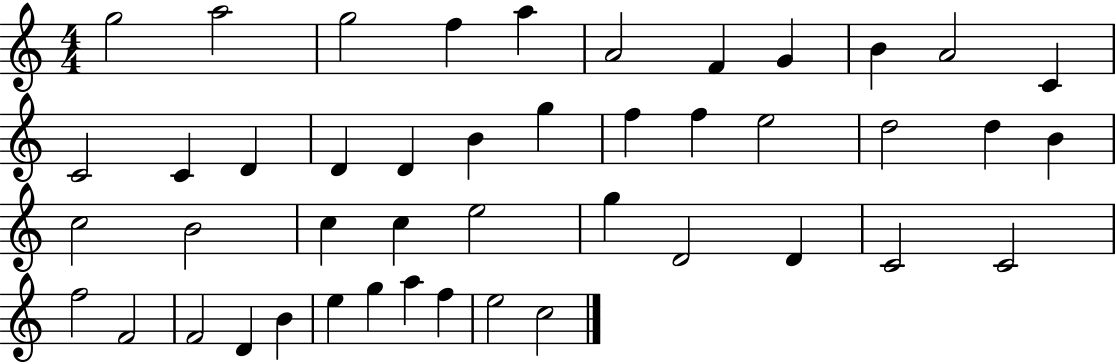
G5/h A5/h G5/h F5/q A5/q A4/h F4/q G4/q B4/q A4/h C4/q C4/h C4/q D4/q D4/q D4/q B4/q G5/q F5/q F5/q E5/h D5/h D5/q B4/q C5/h B4/h C5/q C5/q E5/h G5/q D4/h D4/q C4/h C4/h F5/h F4/h F4/h D4/q B4/q E5/q G5/q A5/q F5/q E5/h C5/h